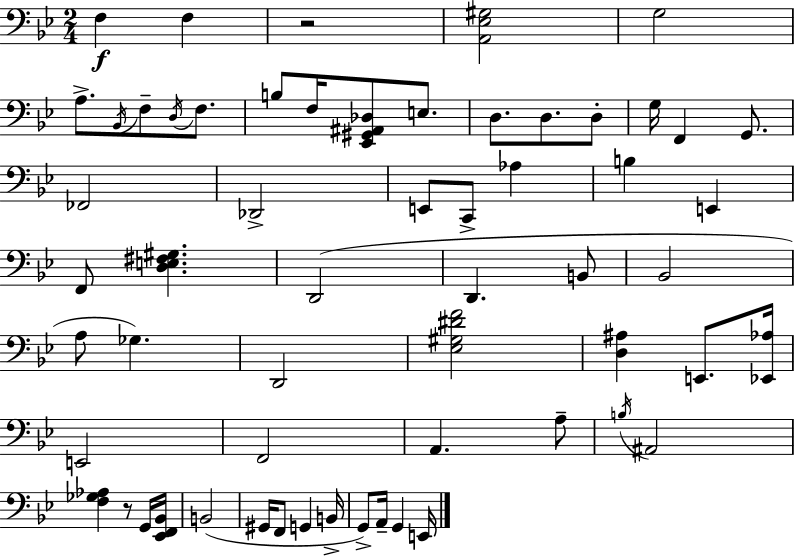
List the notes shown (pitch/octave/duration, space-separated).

F3/q F3/q R/h [A2,Eb3,G#3]/h G3/h A3/e. {Bb2/s} F3/e {D3/s} F3/e. B3/e F3/s [Eb2,G#2,A#2,Db3]/e E3/e. D3/e. D3/e. D3/e G3/s F2/q G2/e. Fb2/h Db2/h E2/e C2/e Ab3/q B3/q E2/q F2/e [D3,E3,F#3,G#3]/q. D2/h D2/q. B2/e Bb2/h A3/e Gb3/q. D2/h [Eb3,G#3,D#4,F4]/h [D3,A#3]/q E2/e. [Eb2,Ab3]/s E2/h F2/h A2/q. A3/e {B3/s} A#2/h [F3,Gb3,Ab3]/q R/e G2/s [Eb2,F2,Bb2]/s B2/h G#2/s F2/e G2/q B2/s G2/e A2/s G2/q E2/s